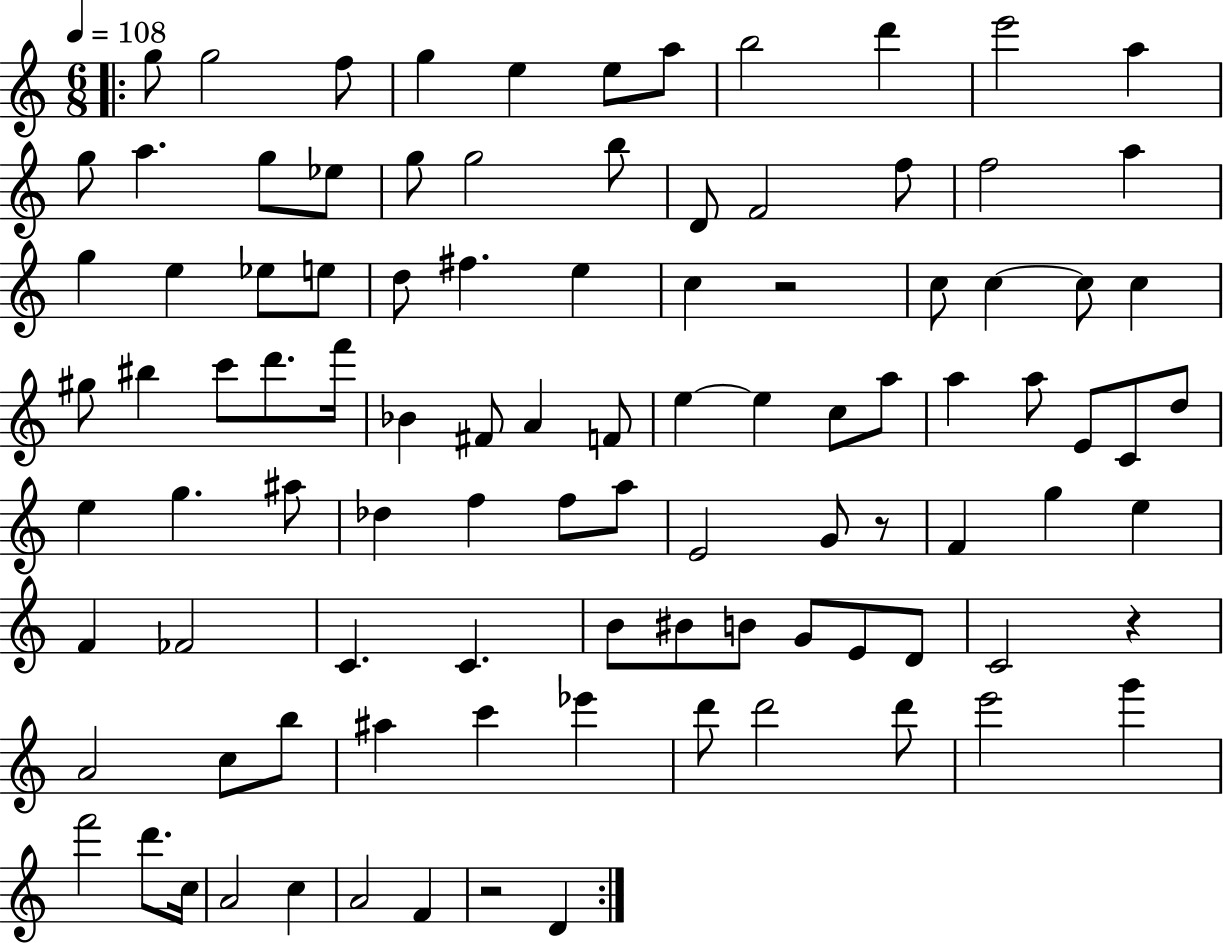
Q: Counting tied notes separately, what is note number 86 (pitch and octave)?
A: E6